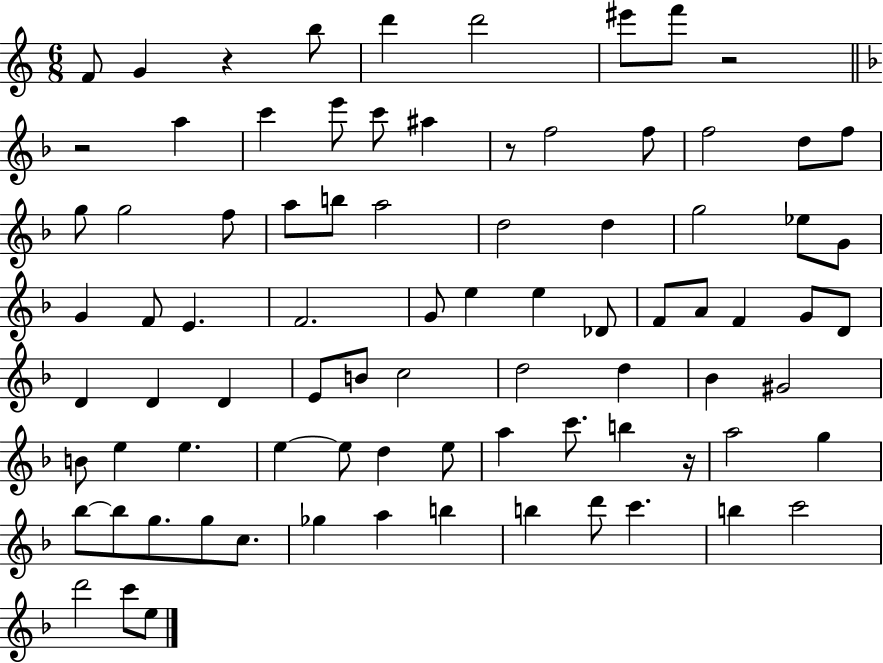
{
  \clef treble
  \numericTimeSignature
  \time 6/8
  \key c \major
  f'8 g'4 r4 b''8 | d'''4 d'''2 | eis'''8 f'''8 r2 | \bar "||" \break \key d \minor r2 a''4 | c'''4 e'''8 c'''8 ais''4 | r8 f''2 f''8 | f''2 d''8 f''8 | \break g''8 g''2 f''8 | a''8 b''8 a''2 | d''2 d''4 | g''2 ees''8 g'8 | \break g'4 f'8 e'4. | f'2. | g'8 e''4 e''4 des'8 | f'8 a'8 f'4 g'8 d'8 | \break d'4 d'4 d'4 | e'8 b'8 c''2 | d''2 d''4 | bes'4 gis'2 | \break b'8 e''4 e''4. | e''4~ e''8 d''4 e''8 | a''4 c'''8. b''4 r16 | a''2 g''4 | \break bes''8~ bes''8 g''8. g''8 c''8. | ges''4 a''4 b''4 | b''4 d'''8 c'''4. | b''4 c'''2 | \break d'''2 c'''8 e''8 | \bar "|."
}